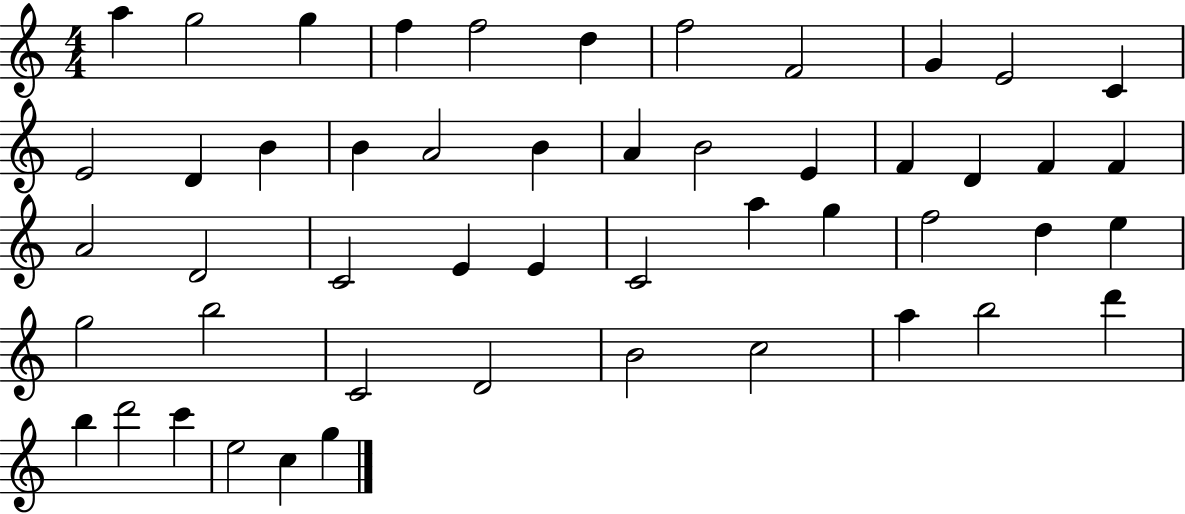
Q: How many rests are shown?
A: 0